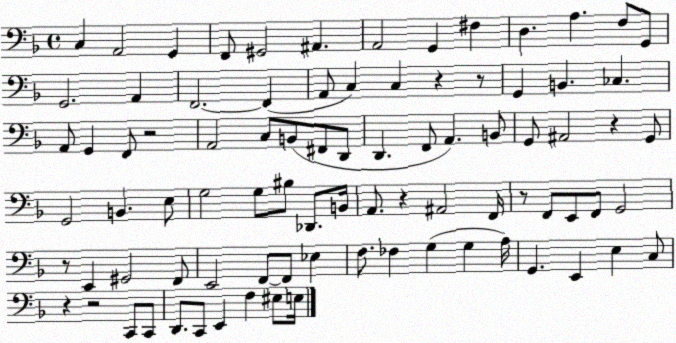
X:1
T:
M:C
L:1/8
K:F clef=bass
C,2 A,,4 G,,2 | F,, ^G,,4 ^A,,3 | A,,4 G,,2 ^F,2 | D,3 A,3 F, G,, |
G,,6 A,,2 | F,,6- (F,,2 | A,, C,2) C,2 z2 z | G,,2 =B,,3 _C,3 |
A,, G,,2 F,, z4 | A,,4 C, (=B,, ^F,, D,, | D,,3 F,, A,,3) =B,, | G,, ^A,,4 z2 G,, |
G,,4 =B,,3 E, | G,4 G, ^B, _D,,3/2 =B,,/2 | A,,3/2 z2 ^A,,4 F,,/2 | z F,, E,, F,, G,,4 |
z E,,2 ^G,,4 F,, | E,,4 F,,- F,, _E,2 | F,3/2 _F,2 (G,2 G,2 A,/2) | G,,3 E,,2 E,2 C, |
z2 z4 C,, C,, | D,,3/2 C,, E,,2 F,2 ^E, =E,/2 |]